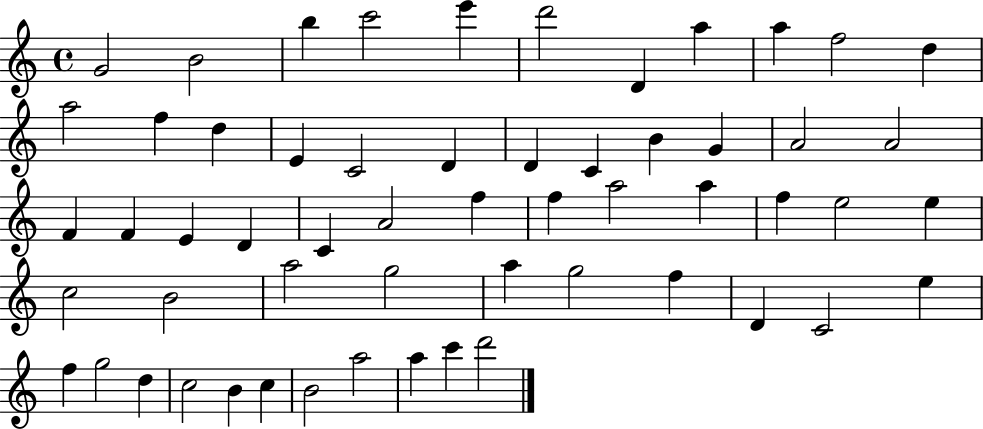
{
  \clef treble
  \time 4/4
  \defaultTimeSignature
  \key c \major
  g'2 b'2 | b''4 c'''2 e'''4 | d'''2 d'4 a''4 | a''4 f''2 d''4 | \break a''2 f''4 d''4 | e'4 c'2 d'4 | d'4 c'4 b'4 g'4 | a'2 a'2 | \break f'4 f'4 e'4 d'4 | c'4 a'2 f''4 | f''4 a''2 a''4 | f''4 e''2 e''4 | \break c''2 b'2 | a''2 g''2 | a''4 g''2 f''4 | d'4 c'2 e''4 | \break f''4 g''2 d''4 | c''2 b'4 c''4 | b'2 a''2 | a''4 c'''4 d'''2 | \break \bar "|."
}